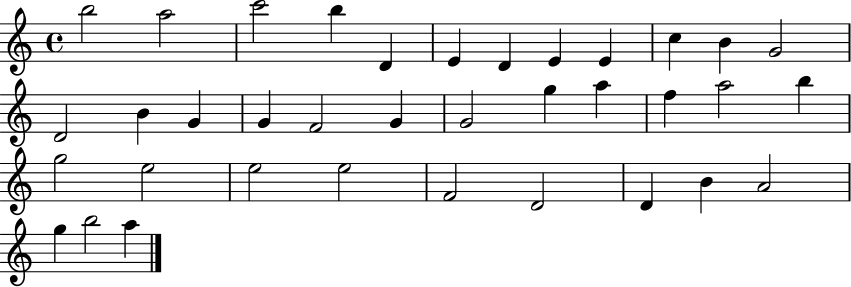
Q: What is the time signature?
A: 4/4